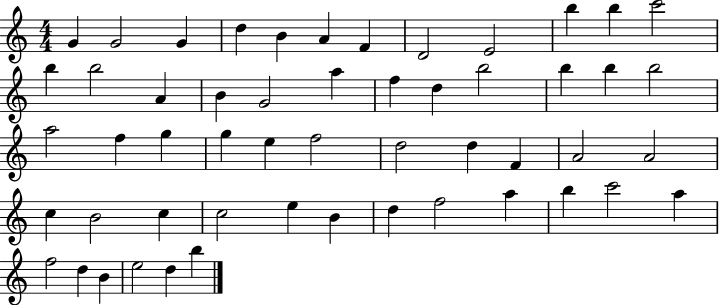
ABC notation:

X:1
T:
M:4/4
L:1/8
K:C
G2 G4 G2 | d2 B2 A2 F2 | D4 E4 | b2 b2 c'4 |
b2 b4 A2 | B2 G4 a2 | f2 d2 b4 | b2 b2 b4 |
a4 f2 g2 | g2 e2 f4 | d4 d2 F2 | A4 A4 |
c2 B4 c2 | c4 e2 B2 | d2 f4 a2 | b2 c'4 a2 |
f4 d2 B2 | e4 d2 b2 |]